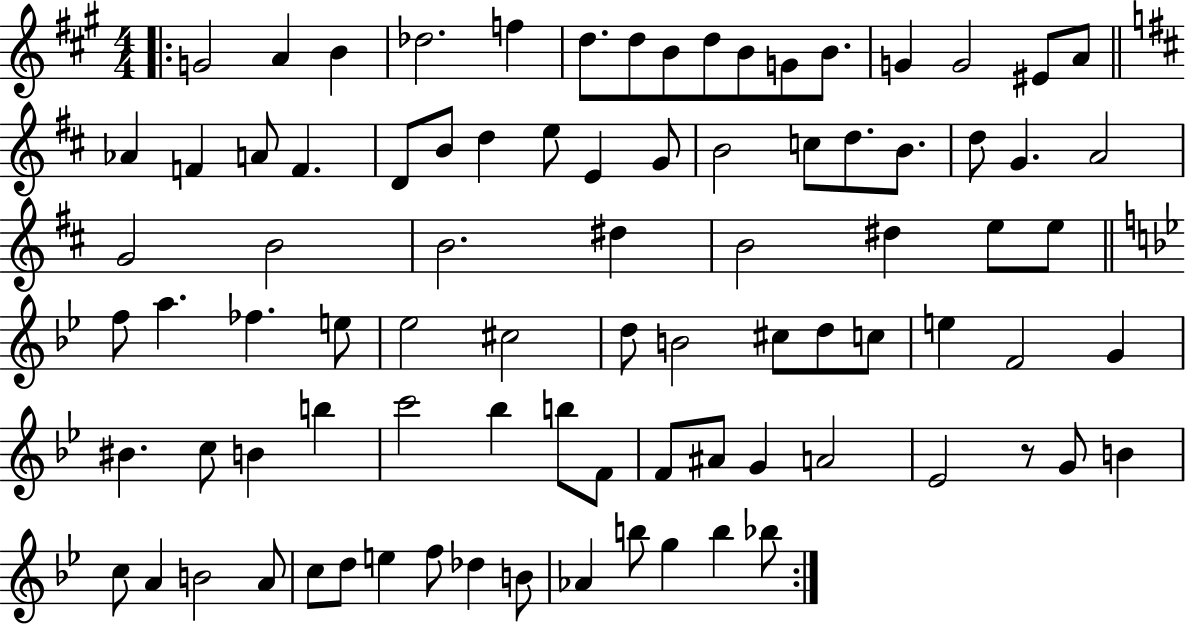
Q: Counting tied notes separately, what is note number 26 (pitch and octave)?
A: G4